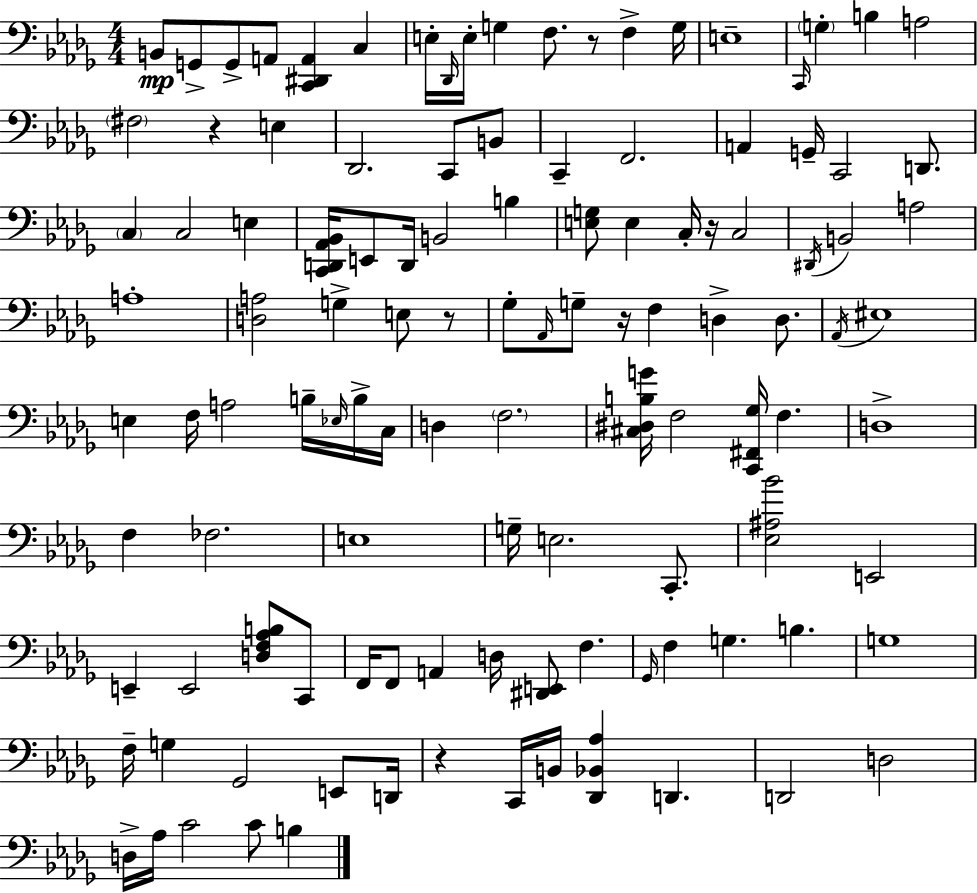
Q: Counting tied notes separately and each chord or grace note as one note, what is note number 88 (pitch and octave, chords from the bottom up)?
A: F3